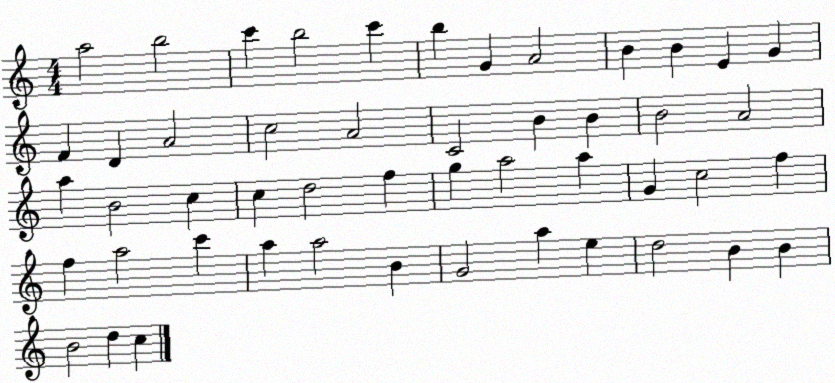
X:1
T:
M:4/4
L:1/8
K:C
a4 b4 | c'2 b4 c'2 | b2 G2 A4 | B2 B2 E2 G2 |
F2 D2 A4 | c4 A4 | C4 B2 B2 | B4 A4 |
a2 B4 c2 | c2 d4 f2 | g2 a4 a2 | G2 c4 f2 |
f2 a4 c'2 | a2 a4 B2 | G4 a2 e2 | d4 B2 B2 |
B4 d2 c2 |]